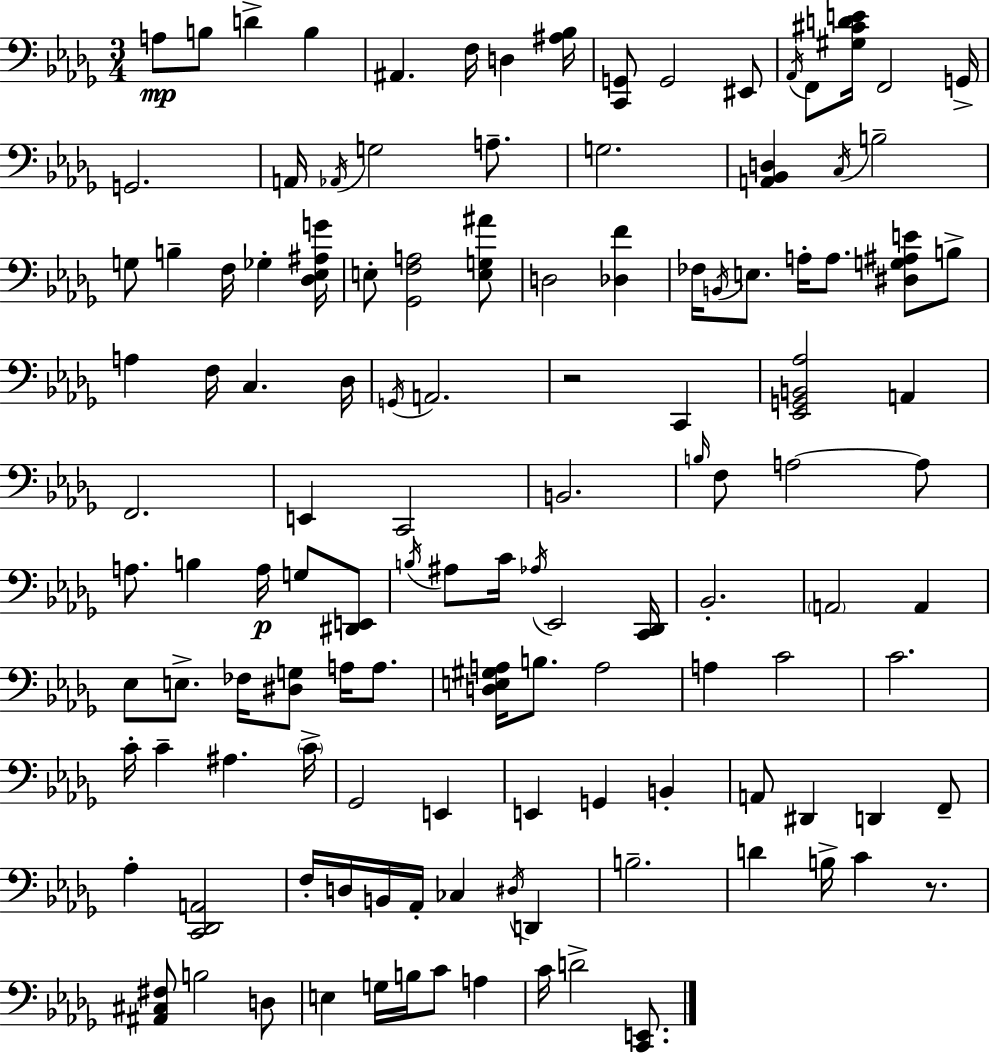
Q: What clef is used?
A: bass